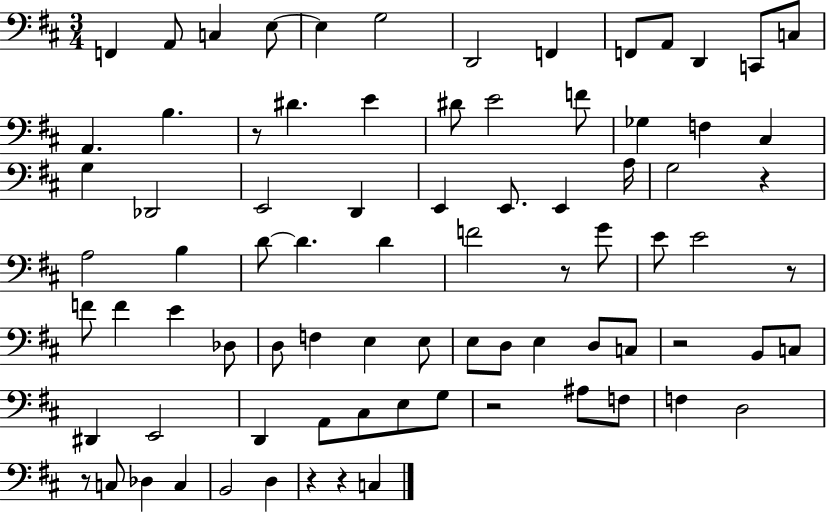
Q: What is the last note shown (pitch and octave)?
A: C3